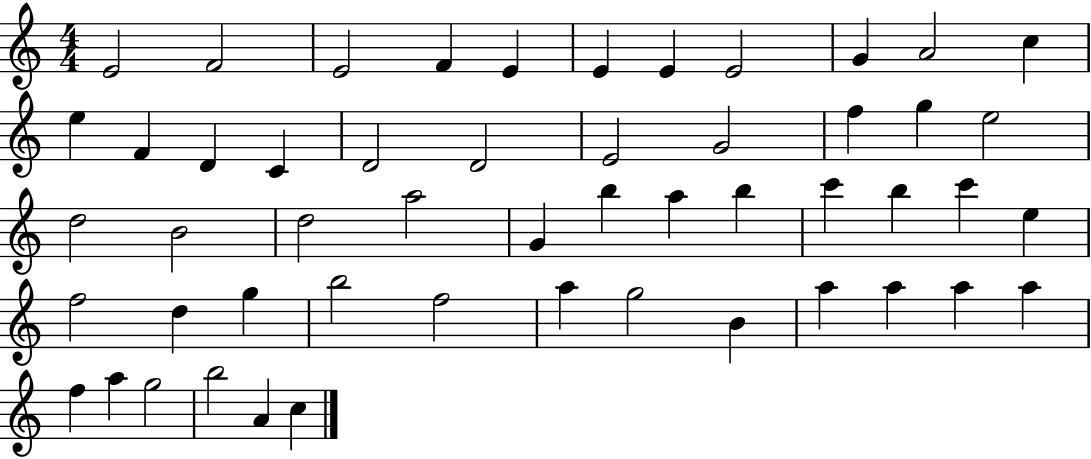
E4/h F4/h E4/h F4/q E4/q E4/q E4/q E4/h G4/q A4/h C5/q E5/q F4/q D4/q C4/q D4/h D4/h E4/h G4/h F5/q G5/q E5/h D5/h B4/h D5/h A5/h G4/q B5/q A5/q B5/q C6/q B5/q C6/q E5/q F5/h D5/q G5/q B5/h F5/h A5/q G5/h B4/q A5/q A5/q A5/q A5/q F5/q A5/q G5/h B5/h A4/q C5/q